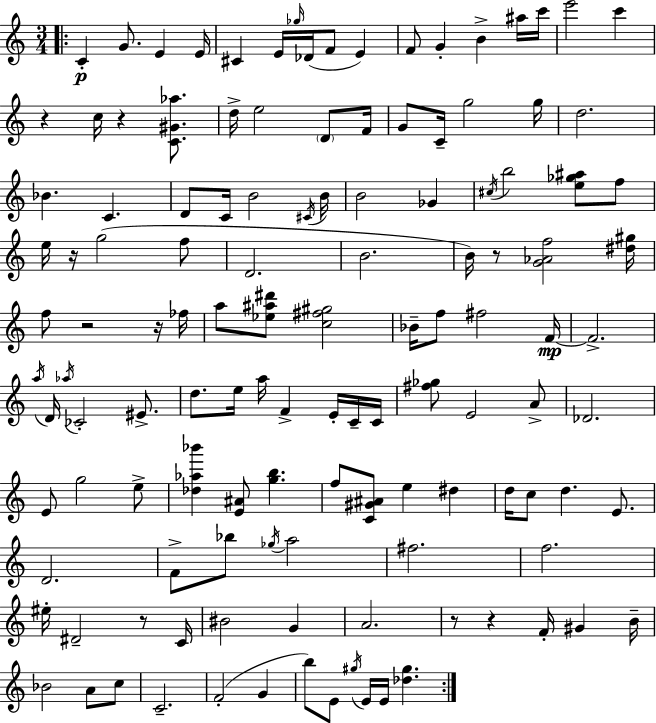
C4/q G4/e. E4/q E4/s C#4/q E4/s {Gb5/s} Db4/s F4/e E4/q F4/e G4/q B4/q A#5/s C6/s E6/h C6/q R/q C5/s R/q [C4,G#4,Ab5]/e. D5/s E5/h D4/e F4/s G4/e C4/s G5/h G5/s D5/h. Bb4/q. C4/q. D4/e C4/s B4/h {C#4/s} B4/s B4/h Gb4/q {C#5/s} B5/h [E5,Gb5,A#5]/e F5/e E5/s R/s G5/h F5/e D4/h. B4/h. B4/s R/e [G4,Ab4,F5]/h [D#5,G#5]/s F5/e R/h R/s Fb5/s A5/e [Eb5,A#5,D#6]/e [C5,F#5,G#5]/h Bb4/s F5/e F#5/h F4/s F4/h. {A5/s} D4/s {Ab5/s} Cb4/h E#4/e. D5/e. E5/s A5/s F4/q E4/s C4/s C4/s [F#5,Gb5]/e E4/h A4/e Db4/h. E4/e G5/h E5/e [Db5,Ab5,Bb6]/q [E4,A#4]/e [G5,B5]/q. F5/e [C4,G#4,A#4]/e E5/q D#5/q D5/s C5/e D5/q. E4/e. D4/h. F4/e Bb5/e {Gb5/s} A5/h F#5/h. F5/h. E#5/s D#4/h R/e C4/s B#4/h G4/q A4/h. R/e R/q F4/s G#4/q B4/s Bb4/h A4/e C5/e C4/h. F4/h G4/q B5/e E4/e {G#5/s} E4/s E4/s [Db5,G#5]/q.